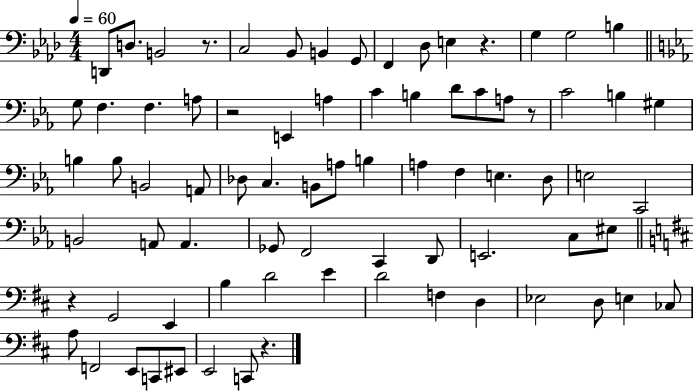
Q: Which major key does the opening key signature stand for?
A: Ab major